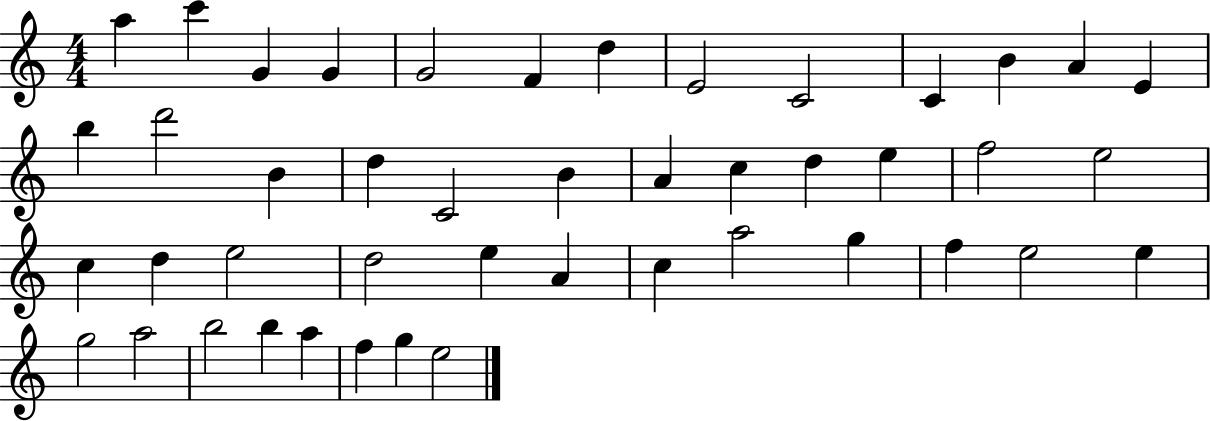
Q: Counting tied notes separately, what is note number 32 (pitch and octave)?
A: C5